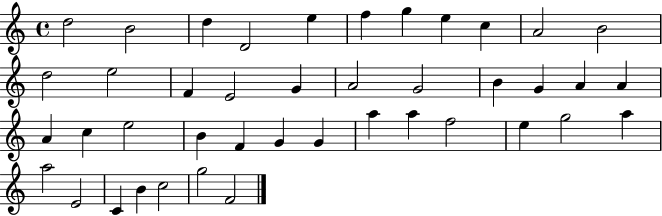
{
  \clef treble
  \time 4/4
  \defaultTimeSignature
  \key c \major
  d''2 b'2 | d''4 d'2 e''4 | f''4 g''4 e''4 c''4 | a'2 b'2 | \break d''2 e''2 | f'4 e'2 g'4 | a'2 g'2 | b'4 g'4 a'4 a'4 | \break a'4 c''4 e''2 | b'4 f'4 g'4 g'4 | a''4 a''4 f''2 | e''4 g''2 a''4 | \break a''2 e'2 | c'4 b'4 c''2 | g''2 f'2 | \bar "|."
}